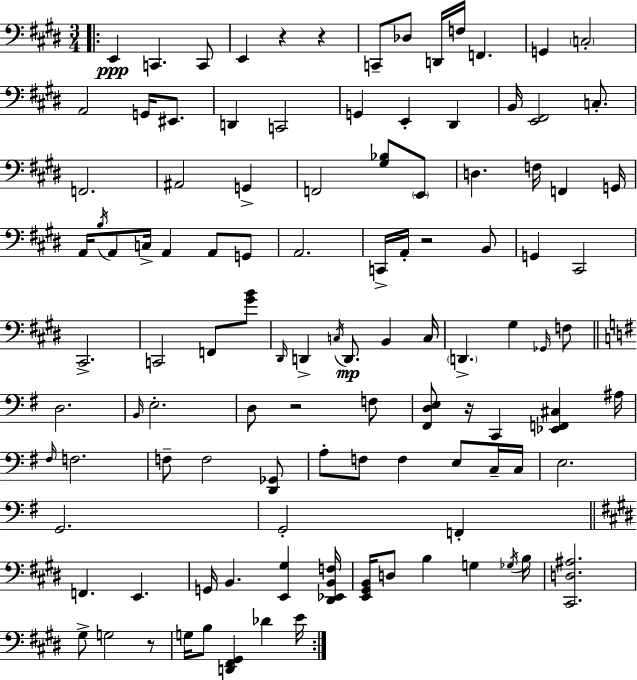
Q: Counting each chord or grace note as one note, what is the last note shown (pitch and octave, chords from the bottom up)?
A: E4